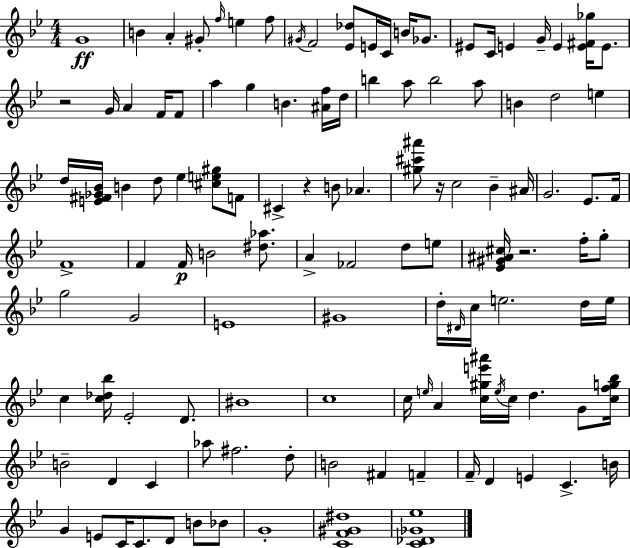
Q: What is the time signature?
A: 4/4